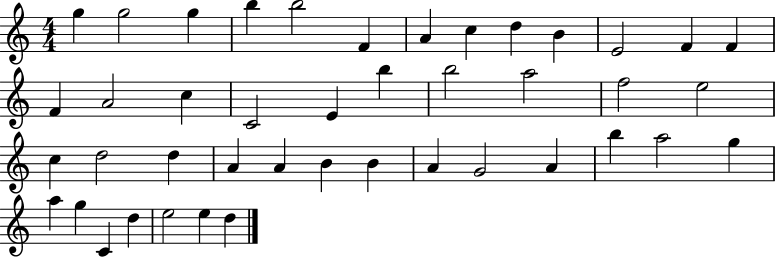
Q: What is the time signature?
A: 4/4